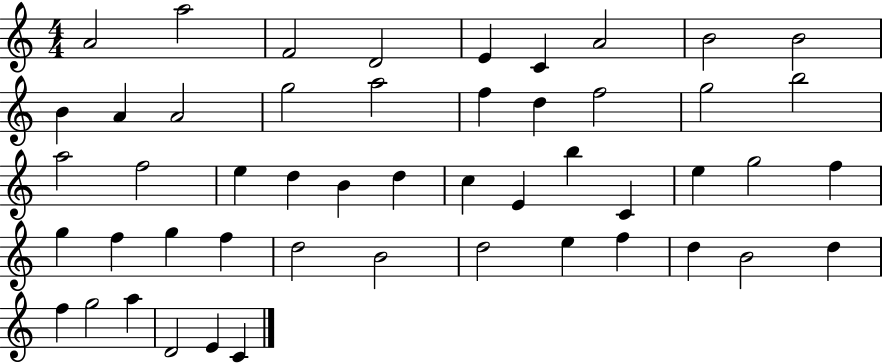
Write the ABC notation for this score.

X:1
T:
M:4/4
L:1/8
K:C
A4 a4 | F4 D4 | E2 C2 A4 | B4 B4 |
B2 A2 A4 | g4 a4 | f2 d2 f4 | g4 b4 |
a4 f4 | e2 d2 B2 d2 | c2 E2 b2 C2 | e2 g4 f2 |
g2 f2 g2 f2 | d4 B4 | d4 e2 f2 | d2 B4 d2 |
f2 g4 a2 | D4 E2 C2 |]